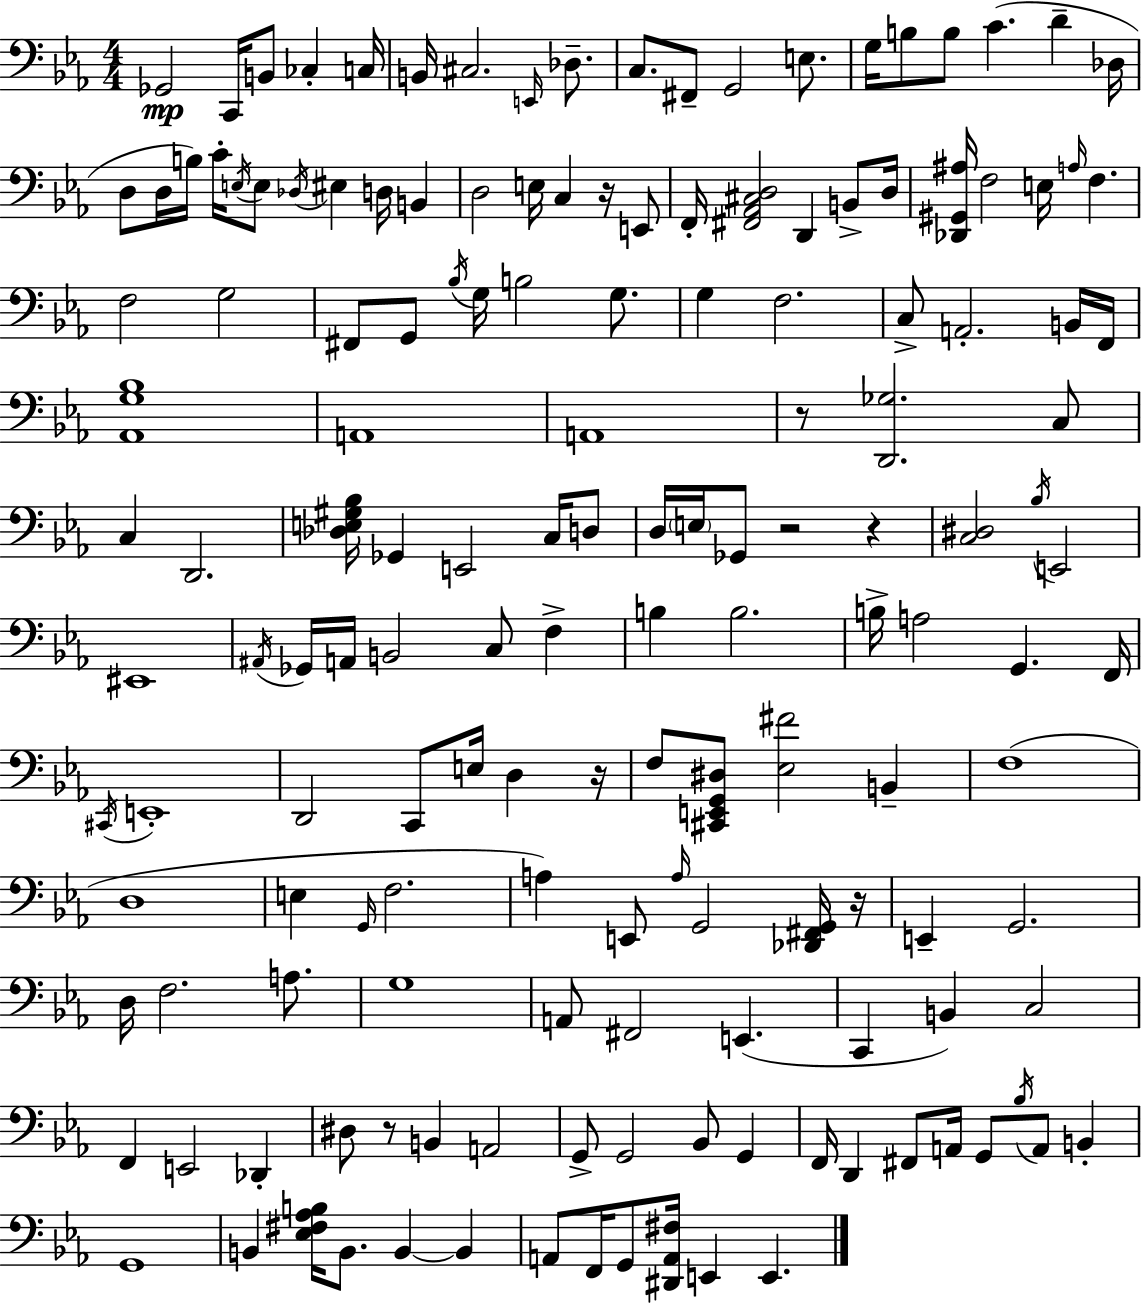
Gb2/h C2/s B2/e Cb3/q C3/s B2/s C#3/h. {E2/s} Db3/e. C3/e. F#2/e G2/h E3/e. G3/s B3/e B3/e C4/q. D4/q Db3/s D3/e D3/s B3/s C4/s {E3/s} E3/e {Db3/s} E#3/q D3/s B2/q D3/h E3/s C3/q R/s E2/e F2/s [F#2,Ab2,C#3,D3]/h D2/q B2/e D3/s [Db2,G#2,A#3]/s F3/h E3/s {A3/s} F3/q. F3/h G3/h F#2/e G2/e {Bb3/s} G3/s B3/h G3/e. G3/q F3/h. C3/e A2/h. B2/s F2/s [Ab2,G3,Bb3]/w A2/w A2/w R/e [D2,Gb3]/h. C3/e C3/q D2/h. [Db3,E3,G#3,Bb3]/s Gb2/q E2/h C3/s D3/e D3/s E3/s Gb2/e R/h R/q [C3,D#3]/h {Bb3/s} E2/h E#2/w {A#2/s} Gb2/s A2/s B2/h C3/e F3/q B3/q B3/h. B3/s A3/h G2/q. F2/s {C#2/s} E2/w D2/h C2/e E3/s D3/q R/s F3/e [C#2,E2,G2,D#3]/e [Eb3,F#4]/h B2/q F3/w D3/w E3/q {G2/s} F3/h. A3/q E2/e {A3/s} G2/h [Db2,F#2,G2]/s R/s E2/q G2/h. D3/s F3/h. A3/e. G3/w A2/e F#2/h E2/q. C2/q B2/q C3/h F2/q E2/h Db2/q D#3/e R/e B2/q A2/h G2/e G2/h Bb2/e G2/q F2/s D2/q F#2/e A2/s G2/e {Bb3/s} A2/e B2/q G2/w B2/q [Eb3,F#3,Ab3,B3]/s B2/e. B2/q B2/q A2/e F2/s G2/e [D#2,A2,F#3]/s E2/q E2/q.